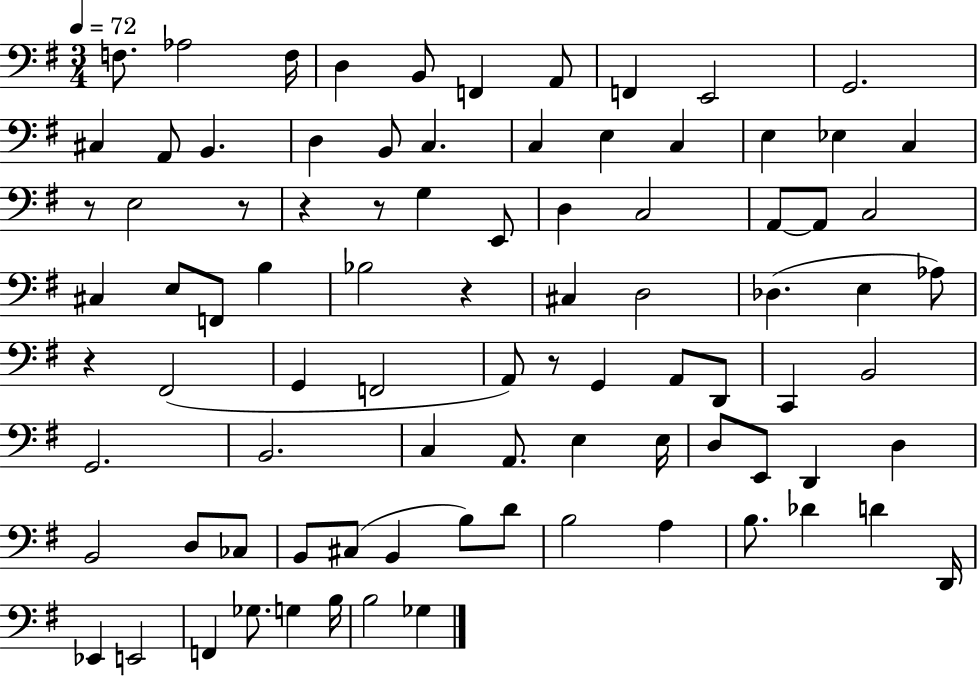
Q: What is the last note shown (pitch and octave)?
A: Gb3